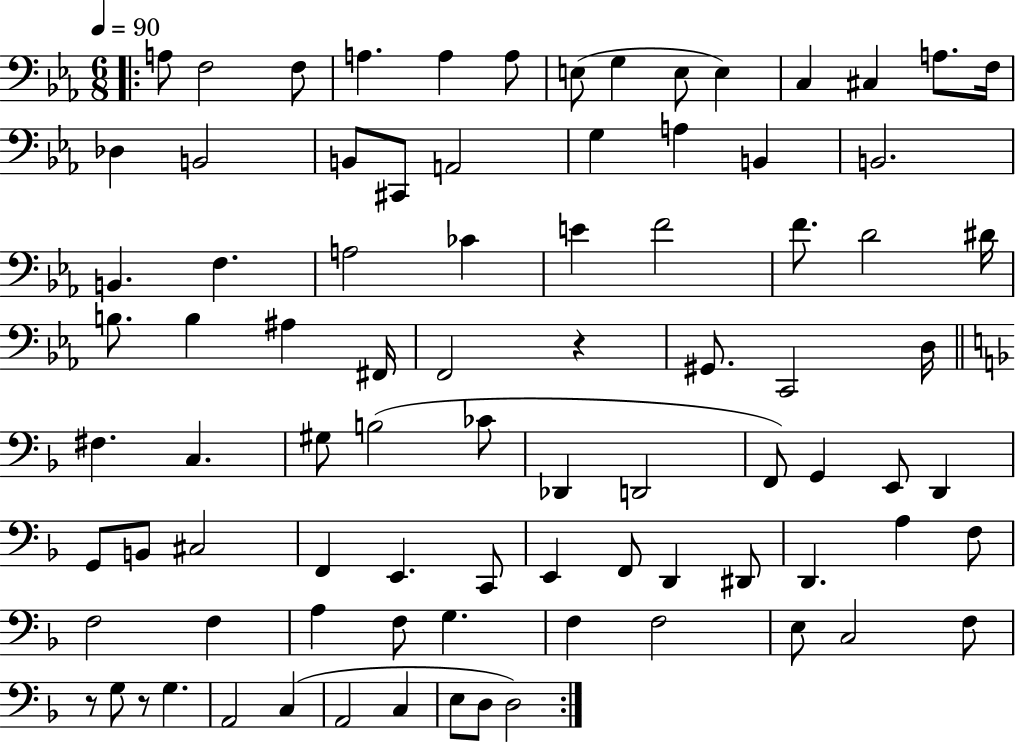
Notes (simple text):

A3/e F3/h F3/e A3/q. A3/q A3/e E3/e G3/q E3/e E3/q C3/q C#3/q A3/e. F3/s Db3/q B2/h B2/e C#2/e A2/h G3/q A3/q B2/q B2/h. B2/q. F3/q. A3/h Cb4/q E4/q F4/h F4/e. D4/h D#4/s B3/e. B3/q A#3/q F#2/s F2/h R/q G#2/e. C2/h D3/s F#3/q. C3/q. G#3/e B3/h Cb4/e Db2/q D2/h F2/e G2/q E2/e D2/q G2/e B2/e C#3/h F2/q E2/q. C2/e E2/q F2/e D2/q D#2/e D2/q. A3/q F3/e F3/h F3/q A3/q F3/e G3/q. F3/q F3/h E3/e C3/h F3/e R/e G3/e R/e G3/q. A2/h C3/q A2/h C3/q E3/e D3/e D3/h